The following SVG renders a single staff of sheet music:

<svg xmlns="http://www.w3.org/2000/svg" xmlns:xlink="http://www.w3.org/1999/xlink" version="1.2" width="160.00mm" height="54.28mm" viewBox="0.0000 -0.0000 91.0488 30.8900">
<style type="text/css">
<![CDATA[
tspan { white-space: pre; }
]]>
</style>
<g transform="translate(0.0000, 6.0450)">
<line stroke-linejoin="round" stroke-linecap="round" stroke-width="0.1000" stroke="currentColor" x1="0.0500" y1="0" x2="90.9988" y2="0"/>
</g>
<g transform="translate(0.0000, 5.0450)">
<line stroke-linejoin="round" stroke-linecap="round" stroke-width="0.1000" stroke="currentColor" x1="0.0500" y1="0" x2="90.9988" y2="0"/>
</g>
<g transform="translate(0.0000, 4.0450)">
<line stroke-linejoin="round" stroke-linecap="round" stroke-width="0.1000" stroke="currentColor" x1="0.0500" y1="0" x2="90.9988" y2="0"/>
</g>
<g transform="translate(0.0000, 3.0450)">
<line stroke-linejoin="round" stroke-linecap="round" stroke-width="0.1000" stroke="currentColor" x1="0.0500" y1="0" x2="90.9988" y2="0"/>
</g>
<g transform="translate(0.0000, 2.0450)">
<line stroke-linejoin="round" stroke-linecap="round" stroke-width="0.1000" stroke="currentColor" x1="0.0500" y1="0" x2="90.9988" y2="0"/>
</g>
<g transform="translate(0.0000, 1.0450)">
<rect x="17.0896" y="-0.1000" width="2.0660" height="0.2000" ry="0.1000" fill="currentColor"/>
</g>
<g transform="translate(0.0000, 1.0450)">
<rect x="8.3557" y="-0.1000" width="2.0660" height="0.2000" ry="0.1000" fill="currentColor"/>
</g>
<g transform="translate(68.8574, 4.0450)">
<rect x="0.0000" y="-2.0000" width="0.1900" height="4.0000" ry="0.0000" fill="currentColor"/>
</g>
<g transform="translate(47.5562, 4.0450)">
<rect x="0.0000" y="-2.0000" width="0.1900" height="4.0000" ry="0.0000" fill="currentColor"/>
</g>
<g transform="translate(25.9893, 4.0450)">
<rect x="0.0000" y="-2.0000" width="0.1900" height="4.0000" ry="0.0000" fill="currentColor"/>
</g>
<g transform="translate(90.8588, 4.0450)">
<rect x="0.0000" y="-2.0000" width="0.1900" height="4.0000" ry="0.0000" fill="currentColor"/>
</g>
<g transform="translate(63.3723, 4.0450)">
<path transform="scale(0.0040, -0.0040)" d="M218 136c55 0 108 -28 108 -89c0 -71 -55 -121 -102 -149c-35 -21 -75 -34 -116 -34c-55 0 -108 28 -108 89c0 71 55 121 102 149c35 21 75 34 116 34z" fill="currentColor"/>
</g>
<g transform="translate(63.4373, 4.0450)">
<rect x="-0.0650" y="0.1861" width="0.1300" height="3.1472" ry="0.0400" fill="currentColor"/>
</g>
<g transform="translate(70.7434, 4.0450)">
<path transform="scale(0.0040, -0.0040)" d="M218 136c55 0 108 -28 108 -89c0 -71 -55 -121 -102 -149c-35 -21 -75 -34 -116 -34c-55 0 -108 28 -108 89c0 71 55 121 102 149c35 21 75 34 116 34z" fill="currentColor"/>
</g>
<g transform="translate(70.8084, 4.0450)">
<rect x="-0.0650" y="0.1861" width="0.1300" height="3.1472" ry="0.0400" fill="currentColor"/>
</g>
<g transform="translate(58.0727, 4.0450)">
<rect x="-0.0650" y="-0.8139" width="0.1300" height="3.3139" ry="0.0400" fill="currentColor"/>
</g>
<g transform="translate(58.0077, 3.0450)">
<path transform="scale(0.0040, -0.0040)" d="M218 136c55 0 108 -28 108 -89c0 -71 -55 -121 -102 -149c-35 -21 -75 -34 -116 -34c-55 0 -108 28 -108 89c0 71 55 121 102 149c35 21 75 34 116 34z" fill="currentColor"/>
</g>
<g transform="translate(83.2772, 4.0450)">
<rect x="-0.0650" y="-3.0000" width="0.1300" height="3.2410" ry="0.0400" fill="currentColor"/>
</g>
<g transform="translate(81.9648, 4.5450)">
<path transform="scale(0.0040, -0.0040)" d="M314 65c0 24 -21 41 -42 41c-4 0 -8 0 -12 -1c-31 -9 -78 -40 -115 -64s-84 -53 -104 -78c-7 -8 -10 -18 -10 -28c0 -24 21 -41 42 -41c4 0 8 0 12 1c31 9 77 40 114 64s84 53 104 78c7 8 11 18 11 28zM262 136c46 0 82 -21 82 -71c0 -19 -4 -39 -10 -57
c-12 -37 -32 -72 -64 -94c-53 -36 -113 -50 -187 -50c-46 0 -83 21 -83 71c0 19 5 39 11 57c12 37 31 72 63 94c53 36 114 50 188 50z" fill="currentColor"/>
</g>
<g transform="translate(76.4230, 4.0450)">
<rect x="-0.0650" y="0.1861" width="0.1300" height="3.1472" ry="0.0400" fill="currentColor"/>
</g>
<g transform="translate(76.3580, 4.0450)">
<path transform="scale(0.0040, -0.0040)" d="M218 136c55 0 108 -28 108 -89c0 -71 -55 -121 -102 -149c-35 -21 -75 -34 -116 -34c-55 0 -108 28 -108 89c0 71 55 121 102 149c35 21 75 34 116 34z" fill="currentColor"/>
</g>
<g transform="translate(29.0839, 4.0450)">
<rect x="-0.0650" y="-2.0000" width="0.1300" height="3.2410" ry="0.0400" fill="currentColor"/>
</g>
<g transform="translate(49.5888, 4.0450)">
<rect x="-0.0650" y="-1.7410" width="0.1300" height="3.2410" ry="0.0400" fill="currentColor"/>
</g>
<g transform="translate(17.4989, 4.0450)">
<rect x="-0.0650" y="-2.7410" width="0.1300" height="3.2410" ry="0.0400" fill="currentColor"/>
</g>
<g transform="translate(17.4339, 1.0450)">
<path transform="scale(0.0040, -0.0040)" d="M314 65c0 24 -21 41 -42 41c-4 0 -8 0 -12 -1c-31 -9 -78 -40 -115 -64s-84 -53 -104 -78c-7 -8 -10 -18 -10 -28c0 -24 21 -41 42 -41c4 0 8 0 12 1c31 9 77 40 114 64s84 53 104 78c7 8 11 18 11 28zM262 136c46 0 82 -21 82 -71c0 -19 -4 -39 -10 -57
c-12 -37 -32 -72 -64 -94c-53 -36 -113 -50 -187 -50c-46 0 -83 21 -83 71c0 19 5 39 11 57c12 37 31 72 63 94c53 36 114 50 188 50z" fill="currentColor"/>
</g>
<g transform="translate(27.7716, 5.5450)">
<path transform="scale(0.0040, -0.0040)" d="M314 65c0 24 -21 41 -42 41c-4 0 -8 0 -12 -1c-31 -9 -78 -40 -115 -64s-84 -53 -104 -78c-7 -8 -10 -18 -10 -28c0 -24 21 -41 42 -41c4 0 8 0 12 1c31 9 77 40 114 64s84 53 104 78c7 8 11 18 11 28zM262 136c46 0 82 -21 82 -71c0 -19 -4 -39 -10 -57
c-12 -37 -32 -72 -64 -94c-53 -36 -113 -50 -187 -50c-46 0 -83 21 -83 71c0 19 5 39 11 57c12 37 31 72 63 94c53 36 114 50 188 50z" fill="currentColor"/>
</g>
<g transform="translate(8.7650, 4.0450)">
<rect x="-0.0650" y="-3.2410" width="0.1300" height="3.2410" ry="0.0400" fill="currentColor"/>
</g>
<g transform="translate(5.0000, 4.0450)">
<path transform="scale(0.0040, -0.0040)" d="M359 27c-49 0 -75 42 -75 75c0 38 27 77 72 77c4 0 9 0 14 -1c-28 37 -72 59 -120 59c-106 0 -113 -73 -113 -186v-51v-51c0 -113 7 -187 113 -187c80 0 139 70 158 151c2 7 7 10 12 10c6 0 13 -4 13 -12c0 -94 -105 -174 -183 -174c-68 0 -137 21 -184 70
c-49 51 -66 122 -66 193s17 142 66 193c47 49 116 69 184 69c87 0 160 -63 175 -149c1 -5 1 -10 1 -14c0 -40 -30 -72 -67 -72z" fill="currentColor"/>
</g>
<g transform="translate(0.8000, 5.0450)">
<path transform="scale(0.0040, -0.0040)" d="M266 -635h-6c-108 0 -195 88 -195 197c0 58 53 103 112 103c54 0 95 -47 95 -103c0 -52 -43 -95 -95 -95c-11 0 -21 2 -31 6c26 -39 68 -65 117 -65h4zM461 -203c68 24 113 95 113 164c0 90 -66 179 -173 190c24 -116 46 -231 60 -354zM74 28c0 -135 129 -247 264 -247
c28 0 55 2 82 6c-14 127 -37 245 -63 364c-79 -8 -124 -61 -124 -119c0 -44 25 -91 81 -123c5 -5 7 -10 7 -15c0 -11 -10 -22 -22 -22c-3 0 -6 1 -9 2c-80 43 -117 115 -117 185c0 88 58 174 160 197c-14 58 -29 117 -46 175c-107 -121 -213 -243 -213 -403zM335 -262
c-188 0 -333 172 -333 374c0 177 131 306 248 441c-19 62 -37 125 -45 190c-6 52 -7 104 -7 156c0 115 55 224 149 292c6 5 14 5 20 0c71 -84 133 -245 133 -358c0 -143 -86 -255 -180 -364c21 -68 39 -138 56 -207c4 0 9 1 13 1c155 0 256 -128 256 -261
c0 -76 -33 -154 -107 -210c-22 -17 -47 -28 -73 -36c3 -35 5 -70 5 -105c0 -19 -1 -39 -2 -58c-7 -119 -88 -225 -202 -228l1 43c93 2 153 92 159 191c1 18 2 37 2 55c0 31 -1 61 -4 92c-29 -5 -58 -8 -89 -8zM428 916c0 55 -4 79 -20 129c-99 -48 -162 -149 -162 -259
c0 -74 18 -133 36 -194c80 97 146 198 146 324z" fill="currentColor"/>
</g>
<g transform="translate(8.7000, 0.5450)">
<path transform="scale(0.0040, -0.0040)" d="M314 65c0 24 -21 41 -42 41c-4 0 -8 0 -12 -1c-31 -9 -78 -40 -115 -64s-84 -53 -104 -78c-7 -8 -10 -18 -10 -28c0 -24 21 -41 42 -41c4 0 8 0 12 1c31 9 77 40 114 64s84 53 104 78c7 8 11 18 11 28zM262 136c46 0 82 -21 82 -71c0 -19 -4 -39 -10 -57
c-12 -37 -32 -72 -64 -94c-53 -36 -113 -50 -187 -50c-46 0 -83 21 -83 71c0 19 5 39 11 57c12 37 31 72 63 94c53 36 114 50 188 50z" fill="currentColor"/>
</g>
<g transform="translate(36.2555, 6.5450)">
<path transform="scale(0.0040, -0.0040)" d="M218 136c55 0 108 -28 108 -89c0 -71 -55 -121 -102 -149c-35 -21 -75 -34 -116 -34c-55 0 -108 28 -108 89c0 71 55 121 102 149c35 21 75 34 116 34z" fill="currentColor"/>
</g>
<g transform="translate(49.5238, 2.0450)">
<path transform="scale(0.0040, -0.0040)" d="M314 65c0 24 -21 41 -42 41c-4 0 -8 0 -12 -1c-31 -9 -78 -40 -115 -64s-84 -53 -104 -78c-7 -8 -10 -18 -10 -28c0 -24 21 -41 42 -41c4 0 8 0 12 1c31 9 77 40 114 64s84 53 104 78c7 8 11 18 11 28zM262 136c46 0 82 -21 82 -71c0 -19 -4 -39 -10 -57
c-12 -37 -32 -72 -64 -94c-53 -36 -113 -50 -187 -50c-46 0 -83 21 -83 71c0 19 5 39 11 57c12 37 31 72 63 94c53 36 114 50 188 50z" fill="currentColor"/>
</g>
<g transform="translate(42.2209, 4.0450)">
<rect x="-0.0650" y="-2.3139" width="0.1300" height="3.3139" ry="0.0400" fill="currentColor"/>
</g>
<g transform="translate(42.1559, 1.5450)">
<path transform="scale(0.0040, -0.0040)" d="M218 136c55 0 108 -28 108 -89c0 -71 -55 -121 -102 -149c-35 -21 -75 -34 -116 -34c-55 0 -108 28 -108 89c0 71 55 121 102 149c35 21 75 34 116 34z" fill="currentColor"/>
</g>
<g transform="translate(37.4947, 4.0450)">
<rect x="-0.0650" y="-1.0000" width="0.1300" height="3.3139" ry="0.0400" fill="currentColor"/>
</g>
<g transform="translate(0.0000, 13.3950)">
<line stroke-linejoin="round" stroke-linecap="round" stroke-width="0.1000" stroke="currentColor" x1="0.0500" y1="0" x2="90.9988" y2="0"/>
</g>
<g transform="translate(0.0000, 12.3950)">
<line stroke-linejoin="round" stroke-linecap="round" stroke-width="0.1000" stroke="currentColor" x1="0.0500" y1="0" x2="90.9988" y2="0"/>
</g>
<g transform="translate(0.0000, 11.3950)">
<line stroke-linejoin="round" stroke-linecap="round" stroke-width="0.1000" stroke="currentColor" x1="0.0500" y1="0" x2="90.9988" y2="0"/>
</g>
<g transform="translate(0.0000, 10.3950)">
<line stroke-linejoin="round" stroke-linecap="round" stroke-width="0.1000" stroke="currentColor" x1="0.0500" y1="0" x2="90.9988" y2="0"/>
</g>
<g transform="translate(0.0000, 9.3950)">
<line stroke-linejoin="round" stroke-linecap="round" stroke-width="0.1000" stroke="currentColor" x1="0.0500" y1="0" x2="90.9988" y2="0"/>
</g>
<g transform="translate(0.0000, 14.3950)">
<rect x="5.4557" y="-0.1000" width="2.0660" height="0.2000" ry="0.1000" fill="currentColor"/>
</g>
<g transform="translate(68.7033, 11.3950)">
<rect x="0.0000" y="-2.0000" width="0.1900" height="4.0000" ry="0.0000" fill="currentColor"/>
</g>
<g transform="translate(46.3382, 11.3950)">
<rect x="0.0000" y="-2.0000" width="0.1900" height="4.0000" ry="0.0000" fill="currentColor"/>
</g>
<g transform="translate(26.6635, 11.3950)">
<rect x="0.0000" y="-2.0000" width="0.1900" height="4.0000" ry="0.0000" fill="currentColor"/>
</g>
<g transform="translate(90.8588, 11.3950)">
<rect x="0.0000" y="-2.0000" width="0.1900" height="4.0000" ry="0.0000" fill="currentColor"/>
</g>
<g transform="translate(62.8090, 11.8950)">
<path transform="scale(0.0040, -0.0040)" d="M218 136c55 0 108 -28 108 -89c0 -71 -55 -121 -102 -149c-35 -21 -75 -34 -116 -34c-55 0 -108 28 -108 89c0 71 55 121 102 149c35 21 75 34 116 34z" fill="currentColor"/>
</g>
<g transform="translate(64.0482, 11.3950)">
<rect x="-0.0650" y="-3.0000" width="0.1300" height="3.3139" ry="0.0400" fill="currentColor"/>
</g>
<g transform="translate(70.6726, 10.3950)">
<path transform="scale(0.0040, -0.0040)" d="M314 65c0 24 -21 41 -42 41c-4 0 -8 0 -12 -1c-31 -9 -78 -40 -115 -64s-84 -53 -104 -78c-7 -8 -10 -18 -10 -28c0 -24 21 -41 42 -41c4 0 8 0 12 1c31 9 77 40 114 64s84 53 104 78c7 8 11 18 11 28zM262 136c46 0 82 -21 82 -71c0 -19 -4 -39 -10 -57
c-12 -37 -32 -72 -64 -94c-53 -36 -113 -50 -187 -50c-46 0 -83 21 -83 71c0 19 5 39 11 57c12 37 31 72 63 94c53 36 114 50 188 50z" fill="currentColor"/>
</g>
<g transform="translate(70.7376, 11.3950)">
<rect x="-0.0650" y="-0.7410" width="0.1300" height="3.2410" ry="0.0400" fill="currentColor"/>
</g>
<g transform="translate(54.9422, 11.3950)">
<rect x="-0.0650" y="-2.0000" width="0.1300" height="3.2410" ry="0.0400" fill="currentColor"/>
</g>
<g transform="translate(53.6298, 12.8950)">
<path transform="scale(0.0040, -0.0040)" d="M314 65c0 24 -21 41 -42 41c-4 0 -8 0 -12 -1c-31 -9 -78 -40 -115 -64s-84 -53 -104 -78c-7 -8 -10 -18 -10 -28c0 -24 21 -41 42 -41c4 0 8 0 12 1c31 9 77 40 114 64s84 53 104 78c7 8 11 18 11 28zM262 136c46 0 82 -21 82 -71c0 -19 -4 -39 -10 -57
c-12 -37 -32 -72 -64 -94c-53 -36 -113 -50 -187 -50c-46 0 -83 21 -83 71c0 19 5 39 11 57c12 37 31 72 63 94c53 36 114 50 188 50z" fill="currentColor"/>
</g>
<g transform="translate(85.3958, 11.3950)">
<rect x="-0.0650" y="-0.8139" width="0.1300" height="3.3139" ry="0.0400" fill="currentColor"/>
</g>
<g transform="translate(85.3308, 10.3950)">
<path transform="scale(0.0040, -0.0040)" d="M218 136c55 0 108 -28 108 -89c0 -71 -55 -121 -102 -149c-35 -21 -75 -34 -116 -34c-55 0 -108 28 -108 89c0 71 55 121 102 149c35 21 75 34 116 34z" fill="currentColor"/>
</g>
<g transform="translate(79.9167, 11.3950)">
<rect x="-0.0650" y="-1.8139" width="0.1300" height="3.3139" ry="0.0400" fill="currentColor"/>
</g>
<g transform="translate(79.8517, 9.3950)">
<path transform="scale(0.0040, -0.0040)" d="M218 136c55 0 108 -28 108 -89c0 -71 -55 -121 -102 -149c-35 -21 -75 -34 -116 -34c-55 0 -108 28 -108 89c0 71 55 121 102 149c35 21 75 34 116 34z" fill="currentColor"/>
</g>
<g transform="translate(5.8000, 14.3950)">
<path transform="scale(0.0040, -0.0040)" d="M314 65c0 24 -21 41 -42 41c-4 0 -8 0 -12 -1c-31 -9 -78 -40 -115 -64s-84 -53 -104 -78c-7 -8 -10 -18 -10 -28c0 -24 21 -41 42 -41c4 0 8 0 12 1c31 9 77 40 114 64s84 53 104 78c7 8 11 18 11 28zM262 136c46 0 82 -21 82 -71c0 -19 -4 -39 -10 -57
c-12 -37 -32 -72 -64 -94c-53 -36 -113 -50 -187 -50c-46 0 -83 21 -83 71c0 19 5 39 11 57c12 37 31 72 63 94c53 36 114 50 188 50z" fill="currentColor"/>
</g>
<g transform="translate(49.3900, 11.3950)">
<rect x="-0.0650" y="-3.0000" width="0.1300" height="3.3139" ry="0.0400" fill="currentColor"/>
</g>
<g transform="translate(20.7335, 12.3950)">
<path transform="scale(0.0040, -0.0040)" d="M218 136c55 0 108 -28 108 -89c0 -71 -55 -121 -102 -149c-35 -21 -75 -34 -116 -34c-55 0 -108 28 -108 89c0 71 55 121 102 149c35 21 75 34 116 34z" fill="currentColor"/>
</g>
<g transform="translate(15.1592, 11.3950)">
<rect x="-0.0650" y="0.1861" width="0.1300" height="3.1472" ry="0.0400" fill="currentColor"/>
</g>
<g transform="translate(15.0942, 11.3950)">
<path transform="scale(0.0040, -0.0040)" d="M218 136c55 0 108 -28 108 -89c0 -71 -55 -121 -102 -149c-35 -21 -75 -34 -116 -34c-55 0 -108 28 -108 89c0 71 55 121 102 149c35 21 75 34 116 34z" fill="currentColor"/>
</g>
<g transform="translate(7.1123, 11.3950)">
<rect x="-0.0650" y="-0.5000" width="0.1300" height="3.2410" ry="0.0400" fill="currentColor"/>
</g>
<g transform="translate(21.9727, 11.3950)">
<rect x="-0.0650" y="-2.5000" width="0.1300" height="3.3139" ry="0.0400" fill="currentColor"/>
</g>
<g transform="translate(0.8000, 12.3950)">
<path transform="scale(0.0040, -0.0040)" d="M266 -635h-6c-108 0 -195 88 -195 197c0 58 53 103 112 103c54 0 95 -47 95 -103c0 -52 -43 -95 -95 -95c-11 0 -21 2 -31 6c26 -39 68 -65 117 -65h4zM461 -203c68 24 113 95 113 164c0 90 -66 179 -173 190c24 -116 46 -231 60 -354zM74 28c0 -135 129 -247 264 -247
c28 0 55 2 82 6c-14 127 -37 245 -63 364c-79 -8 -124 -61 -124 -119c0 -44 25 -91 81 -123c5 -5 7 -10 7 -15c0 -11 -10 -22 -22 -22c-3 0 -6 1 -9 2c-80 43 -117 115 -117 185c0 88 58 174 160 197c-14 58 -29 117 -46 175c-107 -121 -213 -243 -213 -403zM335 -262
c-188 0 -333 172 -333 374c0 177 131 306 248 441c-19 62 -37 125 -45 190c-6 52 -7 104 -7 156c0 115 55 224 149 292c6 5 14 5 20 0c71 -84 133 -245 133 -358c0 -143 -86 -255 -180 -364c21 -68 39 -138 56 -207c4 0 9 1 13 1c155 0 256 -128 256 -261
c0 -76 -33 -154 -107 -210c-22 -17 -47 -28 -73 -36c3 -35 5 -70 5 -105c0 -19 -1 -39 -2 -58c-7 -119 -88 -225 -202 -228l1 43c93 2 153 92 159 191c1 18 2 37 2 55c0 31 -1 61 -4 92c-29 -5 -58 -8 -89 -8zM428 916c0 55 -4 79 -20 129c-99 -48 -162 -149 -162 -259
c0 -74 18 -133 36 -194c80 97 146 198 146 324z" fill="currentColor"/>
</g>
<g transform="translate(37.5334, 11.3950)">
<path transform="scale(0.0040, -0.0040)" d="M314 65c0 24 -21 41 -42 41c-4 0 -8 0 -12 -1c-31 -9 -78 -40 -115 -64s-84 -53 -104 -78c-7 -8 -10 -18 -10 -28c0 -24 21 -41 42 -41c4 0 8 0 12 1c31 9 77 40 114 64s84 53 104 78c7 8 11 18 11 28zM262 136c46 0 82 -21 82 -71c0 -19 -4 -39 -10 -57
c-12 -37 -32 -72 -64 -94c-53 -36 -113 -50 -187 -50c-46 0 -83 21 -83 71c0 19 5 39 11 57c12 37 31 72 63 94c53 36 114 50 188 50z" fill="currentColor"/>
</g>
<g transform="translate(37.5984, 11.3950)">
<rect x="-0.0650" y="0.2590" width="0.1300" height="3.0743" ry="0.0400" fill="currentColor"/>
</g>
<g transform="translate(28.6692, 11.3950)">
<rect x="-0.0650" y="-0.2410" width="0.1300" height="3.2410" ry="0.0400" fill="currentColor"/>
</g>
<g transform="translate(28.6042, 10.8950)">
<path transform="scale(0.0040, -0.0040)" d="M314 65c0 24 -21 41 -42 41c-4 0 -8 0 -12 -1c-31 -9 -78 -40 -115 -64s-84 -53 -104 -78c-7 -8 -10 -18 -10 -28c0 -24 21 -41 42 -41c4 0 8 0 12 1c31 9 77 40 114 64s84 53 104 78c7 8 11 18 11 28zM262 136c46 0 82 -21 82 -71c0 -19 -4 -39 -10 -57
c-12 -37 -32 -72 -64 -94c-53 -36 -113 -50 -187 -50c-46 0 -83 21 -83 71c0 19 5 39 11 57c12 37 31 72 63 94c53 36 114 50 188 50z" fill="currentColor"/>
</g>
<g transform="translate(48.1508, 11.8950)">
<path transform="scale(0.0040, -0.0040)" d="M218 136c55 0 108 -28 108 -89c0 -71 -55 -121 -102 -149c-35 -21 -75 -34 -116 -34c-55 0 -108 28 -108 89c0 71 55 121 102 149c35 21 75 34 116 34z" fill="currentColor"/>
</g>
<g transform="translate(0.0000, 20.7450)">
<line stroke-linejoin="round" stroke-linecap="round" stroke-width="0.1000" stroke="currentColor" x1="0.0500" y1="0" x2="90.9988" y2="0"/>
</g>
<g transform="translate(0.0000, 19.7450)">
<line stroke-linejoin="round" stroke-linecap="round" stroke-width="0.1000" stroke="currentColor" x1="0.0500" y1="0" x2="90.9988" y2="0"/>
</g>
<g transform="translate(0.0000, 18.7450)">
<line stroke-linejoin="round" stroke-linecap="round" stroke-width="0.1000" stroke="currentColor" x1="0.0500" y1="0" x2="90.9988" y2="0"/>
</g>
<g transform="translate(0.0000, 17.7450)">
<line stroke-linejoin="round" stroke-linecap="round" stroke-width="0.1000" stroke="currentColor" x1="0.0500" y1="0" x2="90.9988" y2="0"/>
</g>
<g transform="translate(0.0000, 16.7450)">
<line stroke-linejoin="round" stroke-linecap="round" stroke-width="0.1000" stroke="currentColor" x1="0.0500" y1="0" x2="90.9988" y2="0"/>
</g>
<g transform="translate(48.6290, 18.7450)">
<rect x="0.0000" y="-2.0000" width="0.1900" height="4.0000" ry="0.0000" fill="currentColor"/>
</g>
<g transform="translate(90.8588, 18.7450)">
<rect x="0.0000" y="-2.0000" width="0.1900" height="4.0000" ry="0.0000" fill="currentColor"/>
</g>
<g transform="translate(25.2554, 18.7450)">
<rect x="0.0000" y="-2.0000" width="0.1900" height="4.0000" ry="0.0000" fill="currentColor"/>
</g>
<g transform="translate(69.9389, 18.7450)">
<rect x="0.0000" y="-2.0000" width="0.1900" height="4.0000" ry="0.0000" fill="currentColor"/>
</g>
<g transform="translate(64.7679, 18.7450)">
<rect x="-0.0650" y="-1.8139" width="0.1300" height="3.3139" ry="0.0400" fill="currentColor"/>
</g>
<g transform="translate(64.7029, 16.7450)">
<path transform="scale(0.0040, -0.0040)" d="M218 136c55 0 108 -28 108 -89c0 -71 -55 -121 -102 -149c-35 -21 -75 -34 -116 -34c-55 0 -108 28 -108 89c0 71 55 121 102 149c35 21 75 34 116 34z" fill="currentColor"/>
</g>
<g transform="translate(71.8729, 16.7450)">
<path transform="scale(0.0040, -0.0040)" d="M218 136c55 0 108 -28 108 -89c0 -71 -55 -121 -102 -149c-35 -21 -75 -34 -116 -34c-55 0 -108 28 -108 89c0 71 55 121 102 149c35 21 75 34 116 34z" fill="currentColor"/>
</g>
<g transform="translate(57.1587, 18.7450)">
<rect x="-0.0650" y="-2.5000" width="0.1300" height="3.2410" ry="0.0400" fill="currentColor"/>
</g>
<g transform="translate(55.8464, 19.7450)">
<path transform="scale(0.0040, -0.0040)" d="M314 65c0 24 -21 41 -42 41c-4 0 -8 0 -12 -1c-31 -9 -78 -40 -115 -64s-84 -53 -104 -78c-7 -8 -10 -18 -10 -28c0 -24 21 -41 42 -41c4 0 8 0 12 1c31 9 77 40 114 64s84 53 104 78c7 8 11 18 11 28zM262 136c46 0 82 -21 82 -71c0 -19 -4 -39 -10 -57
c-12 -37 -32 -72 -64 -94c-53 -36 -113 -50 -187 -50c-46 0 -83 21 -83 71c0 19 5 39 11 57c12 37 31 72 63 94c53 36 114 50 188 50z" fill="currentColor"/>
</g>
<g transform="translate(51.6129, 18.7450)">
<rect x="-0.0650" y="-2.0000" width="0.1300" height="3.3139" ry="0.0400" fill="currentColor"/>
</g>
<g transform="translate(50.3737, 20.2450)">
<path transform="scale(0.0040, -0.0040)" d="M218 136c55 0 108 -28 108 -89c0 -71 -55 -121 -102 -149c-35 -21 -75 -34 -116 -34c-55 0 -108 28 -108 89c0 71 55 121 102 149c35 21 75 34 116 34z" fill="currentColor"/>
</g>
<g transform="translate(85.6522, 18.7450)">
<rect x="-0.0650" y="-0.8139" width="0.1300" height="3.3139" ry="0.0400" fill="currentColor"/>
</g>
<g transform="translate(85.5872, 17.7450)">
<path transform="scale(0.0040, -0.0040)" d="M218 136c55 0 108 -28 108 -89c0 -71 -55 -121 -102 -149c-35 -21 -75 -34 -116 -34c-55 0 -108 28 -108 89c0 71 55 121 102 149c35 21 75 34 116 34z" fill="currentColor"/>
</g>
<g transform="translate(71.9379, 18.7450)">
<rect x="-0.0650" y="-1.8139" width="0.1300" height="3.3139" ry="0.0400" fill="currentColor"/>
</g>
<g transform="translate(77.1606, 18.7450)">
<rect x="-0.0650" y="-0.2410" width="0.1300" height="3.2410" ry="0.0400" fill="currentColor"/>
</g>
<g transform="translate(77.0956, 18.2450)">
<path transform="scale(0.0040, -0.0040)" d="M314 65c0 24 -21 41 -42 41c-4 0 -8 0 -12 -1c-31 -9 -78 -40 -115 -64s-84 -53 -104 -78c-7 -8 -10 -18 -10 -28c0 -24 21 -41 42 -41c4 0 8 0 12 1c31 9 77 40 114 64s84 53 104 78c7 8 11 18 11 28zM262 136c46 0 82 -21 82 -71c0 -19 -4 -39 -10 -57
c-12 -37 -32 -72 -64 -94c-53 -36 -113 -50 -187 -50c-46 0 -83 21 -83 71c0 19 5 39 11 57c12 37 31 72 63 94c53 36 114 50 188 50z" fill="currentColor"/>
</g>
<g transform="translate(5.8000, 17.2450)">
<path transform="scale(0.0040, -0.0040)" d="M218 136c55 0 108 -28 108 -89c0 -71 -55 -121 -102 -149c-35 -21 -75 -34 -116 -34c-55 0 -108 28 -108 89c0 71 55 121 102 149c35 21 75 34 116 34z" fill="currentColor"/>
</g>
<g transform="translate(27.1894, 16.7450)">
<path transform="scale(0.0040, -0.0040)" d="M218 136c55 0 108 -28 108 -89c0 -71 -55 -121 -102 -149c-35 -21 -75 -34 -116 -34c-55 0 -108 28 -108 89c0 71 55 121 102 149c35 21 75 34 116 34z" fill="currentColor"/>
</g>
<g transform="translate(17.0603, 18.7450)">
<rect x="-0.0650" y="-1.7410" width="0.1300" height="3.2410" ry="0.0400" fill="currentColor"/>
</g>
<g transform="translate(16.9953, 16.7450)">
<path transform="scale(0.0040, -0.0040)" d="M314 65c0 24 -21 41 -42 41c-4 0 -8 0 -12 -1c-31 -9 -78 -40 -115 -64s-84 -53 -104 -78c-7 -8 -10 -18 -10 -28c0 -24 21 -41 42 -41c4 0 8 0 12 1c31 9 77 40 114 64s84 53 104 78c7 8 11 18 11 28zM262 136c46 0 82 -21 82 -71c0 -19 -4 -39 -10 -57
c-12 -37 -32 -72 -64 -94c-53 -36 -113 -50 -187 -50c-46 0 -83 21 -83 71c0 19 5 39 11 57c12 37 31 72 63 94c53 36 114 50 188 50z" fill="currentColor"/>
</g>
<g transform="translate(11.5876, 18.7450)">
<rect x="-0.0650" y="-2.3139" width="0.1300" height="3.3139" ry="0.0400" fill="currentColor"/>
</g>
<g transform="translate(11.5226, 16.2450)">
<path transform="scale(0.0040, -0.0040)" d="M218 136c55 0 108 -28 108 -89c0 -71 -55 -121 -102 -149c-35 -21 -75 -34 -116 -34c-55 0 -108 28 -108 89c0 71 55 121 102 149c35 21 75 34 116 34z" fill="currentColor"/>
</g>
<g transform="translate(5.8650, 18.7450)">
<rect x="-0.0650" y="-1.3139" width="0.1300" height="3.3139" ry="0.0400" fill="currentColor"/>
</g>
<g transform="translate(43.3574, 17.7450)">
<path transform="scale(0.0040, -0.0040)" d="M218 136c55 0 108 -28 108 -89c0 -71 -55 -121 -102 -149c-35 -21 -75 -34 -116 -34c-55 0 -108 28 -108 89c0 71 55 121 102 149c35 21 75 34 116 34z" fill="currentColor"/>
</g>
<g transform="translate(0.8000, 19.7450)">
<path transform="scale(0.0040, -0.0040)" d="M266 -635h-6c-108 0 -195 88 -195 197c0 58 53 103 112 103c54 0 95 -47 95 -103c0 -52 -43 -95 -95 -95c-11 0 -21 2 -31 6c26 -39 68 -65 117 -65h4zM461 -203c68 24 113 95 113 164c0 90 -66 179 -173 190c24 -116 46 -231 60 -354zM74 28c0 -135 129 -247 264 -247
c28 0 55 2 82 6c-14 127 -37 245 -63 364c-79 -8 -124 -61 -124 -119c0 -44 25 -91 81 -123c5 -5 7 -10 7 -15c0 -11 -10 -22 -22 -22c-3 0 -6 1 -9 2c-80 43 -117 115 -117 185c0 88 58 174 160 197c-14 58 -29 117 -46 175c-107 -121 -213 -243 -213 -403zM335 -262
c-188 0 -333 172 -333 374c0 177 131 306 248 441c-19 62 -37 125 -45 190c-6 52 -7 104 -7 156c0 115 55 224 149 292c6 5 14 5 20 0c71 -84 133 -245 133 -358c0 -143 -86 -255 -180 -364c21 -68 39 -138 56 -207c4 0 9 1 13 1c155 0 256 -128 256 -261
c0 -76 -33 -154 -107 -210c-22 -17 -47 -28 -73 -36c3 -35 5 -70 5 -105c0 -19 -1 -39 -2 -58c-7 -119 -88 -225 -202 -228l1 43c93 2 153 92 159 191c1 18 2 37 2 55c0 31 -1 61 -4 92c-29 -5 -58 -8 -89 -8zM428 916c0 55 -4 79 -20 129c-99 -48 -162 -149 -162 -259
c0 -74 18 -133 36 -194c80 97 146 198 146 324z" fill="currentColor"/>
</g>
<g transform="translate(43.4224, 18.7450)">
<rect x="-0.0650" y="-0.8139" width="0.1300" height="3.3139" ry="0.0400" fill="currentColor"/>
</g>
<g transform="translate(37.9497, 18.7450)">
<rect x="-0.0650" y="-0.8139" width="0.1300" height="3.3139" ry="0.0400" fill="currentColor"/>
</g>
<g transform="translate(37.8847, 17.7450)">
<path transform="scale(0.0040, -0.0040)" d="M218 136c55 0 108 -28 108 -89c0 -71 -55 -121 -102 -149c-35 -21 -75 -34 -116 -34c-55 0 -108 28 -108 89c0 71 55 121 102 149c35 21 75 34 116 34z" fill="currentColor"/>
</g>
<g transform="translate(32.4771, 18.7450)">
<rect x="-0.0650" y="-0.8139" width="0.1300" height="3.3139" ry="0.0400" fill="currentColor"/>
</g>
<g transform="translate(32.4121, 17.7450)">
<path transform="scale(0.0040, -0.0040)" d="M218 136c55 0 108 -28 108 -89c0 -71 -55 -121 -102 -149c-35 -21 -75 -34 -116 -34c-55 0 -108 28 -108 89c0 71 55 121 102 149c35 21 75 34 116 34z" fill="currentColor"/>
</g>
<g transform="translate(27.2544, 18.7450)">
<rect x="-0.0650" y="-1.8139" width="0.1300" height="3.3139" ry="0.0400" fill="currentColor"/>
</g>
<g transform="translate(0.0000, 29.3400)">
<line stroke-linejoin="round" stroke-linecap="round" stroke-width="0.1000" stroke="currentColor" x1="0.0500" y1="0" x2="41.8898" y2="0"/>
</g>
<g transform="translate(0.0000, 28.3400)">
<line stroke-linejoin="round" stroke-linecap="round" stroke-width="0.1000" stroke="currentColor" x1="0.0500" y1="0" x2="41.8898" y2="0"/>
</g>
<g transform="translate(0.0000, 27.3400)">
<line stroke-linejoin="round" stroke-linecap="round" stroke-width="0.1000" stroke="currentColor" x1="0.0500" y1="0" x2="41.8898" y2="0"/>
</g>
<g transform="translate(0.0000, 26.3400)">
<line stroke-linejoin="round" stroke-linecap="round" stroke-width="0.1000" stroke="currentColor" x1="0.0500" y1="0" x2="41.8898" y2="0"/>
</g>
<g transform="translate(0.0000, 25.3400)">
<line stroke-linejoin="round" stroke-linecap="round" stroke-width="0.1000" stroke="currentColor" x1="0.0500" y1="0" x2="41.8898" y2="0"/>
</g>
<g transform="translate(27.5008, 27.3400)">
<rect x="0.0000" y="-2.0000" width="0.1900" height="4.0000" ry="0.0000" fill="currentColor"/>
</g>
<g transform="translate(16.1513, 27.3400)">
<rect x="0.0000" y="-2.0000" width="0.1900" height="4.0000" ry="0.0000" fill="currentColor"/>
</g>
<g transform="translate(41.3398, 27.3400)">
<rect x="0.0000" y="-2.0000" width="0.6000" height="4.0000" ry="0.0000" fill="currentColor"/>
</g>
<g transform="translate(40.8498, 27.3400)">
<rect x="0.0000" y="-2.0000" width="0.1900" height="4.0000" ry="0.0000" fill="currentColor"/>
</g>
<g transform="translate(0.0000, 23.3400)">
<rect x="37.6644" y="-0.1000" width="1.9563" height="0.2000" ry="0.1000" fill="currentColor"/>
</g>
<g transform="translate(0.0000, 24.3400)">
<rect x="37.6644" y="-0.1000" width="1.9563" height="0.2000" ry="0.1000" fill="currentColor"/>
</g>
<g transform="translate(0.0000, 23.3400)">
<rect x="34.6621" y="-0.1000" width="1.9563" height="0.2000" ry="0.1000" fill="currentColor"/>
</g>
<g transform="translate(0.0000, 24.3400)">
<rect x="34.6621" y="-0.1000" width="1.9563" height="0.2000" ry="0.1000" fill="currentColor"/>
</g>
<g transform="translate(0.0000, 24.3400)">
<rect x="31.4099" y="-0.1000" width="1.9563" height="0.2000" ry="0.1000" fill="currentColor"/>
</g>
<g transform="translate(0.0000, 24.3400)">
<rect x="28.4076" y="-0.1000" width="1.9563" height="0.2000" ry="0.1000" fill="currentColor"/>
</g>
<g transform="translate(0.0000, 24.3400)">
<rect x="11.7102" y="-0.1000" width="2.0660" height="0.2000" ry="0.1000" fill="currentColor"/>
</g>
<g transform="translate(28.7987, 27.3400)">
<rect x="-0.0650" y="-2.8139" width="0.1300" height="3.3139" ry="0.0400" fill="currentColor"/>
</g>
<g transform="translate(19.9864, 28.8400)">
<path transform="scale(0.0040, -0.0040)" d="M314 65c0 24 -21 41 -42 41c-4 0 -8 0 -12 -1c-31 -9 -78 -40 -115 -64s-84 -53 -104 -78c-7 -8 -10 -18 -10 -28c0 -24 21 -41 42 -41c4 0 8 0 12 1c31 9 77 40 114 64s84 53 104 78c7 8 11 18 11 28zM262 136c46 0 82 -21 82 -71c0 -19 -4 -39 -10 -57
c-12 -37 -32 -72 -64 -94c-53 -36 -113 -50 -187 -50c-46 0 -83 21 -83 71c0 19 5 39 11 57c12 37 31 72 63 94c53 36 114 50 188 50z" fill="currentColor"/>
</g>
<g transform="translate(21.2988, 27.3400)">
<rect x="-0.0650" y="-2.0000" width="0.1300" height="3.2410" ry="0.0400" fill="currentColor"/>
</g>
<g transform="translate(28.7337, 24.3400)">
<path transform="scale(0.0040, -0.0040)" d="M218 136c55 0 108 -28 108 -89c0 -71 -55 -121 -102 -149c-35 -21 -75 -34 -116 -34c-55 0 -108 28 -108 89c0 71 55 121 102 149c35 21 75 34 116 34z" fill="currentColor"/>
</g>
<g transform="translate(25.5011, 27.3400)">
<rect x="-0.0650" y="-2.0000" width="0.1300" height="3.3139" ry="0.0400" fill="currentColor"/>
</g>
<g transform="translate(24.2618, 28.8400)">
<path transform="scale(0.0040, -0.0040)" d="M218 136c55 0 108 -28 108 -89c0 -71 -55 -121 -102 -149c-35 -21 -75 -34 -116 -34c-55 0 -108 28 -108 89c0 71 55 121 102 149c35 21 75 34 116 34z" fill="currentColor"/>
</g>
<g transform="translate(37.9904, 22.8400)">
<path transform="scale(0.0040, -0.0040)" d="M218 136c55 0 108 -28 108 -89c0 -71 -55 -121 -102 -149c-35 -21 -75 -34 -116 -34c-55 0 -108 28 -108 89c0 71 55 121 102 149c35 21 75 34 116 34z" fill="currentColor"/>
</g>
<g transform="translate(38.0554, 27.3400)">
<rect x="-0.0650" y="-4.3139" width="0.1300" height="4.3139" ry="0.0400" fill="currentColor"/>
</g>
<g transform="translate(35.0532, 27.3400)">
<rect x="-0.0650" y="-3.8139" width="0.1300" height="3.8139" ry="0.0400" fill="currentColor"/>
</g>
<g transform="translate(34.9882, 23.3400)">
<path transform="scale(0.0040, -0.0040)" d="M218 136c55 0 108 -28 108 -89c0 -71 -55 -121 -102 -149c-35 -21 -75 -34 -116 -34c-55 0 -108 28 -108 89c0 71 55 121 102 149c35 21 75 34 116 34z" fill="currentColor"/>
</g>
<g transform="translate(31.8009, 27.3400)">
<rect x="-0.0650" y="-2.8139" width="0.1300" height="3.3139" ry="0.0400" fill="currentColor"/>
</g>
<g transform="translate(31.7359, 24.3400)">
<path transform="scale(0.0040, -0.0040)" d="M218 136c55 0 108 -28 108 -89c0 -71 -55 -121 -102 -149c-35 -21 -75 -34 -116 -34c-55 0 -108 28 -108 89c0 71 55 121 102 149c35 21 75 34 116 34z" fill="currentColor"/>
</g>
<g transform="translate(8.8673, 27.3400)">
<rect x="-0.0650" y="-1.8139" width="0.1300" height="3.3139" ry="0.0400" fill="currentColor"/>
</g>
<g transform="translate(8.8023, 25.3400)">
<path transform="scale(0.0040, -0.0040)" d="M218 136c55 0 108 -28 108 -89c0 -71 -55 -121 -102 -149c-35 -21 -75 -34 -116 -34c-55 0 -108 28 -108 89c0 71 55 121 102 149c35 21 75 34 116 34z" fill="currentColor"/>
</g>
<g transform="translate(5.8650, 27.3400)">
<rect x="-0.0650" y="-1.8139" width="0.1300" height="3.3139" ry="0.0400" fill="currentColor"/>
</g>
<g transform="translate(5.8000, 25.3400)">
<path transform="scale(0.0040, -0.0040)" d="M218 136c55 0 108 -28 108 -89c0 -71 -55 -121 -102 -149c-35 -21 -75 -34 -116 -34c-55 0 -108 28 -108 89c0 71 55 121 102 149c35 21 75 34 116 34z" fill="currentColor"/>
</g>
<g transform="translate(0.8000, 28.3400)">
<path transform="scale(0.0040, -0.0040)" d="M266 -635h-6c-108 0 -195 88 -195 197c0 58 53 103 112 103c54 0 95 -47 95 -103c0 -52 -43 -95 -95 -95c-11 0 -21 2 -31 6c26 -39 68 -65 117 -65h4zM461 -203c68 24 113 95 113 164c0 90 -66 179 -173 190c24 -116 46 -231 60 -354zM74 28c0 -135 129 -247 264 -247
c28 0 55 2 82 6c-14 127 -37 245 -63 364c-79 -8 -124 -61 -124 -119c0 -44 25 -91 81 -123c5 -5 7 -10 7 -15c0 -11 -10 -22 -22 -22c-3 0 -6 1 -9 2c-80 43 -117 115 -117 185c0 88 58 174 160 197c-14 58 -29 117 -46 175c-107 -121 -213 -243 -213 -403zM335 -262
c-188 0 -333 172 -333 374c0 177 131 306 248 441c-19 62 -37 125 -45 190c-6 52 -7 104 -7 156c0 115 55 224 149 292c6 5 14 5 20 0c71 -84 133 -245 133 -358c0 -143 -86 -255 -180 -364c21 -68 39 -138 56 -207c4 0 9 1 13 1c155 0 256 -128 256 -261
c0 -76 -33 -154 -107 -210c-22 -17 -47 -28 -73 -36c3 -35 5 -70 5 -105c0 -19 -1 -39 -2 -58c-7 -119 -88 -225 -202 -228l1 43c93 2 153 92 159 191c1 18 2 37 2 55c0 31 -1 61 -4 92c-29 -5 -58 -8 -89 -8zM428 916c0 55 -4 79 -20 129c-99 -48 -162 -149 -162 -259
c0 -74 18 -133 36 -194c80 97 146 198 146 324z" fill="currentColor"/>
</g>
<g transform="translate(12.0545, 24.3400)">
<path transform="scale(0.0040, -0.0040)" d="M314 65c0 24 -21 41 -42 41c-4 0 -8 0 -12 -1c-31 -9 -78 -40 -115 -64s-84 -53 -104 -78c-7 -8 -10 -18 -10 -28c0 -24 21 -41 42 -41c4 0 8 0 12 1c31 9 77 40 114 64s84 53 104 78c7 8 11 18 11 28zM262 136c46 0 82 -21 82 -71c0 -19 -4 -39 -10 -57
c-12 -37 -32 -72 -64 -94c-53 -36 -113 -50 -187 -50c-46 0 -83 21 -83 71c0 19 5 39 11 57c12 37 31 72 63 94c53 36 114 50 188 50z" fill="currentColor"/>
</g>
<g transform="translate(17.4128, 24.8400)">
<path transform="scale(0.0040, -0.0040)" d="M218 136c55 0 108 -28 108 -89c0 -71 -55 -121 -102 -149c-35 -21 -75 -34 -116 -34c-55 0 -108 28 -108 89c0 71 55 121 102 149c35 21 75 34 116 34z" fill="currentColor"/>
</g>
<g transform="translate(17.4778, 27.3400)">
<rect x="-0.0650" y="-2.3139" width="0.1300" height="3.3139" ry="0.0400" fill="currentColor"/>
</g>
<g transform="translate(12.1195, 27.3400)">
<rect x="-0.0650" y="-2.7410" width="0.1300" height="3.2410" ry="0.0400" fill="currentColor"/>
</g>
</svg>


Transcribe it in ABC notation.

X:1
T:
M:C
L:1/8
K:C
b4 a4 | F4 D2 g2 | f4 d2 B2 | B2 B2 A4 |
C4 B2 G2 | c4 B4 | A2 F4 A2 | d4 f2 d2 |
e2 g2 f4 | f2 d2 d2 d2 | F2 G4 f2 | f2 c4 d2 |
f2 f2 a4 | g2 F4 F2 | a2 a2 c'2 d'2 |]